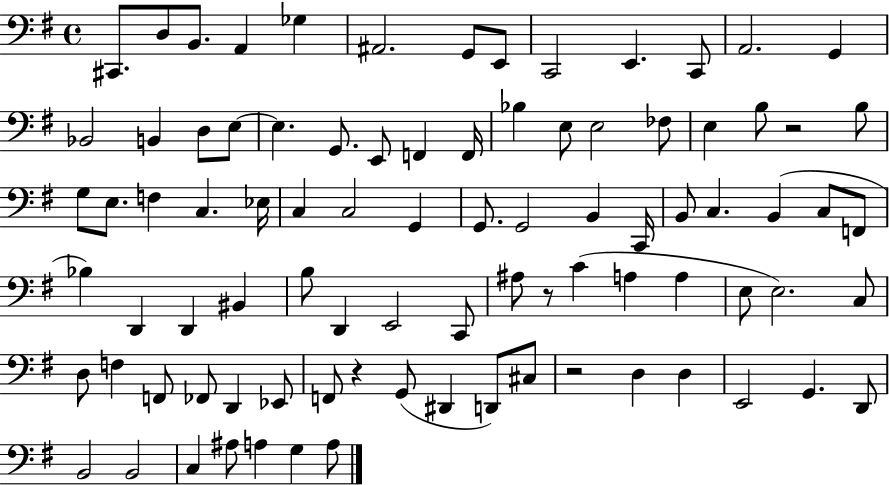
X:1
T:
M:C
L:1/8
K:G clef=bass
^C,,3/2 D, B,,3/2 A,,2 _G,2 | ^A,,6 G,, E,, | C,,4 E,,3 C,, | A,,6 G,,2 |
_B,,4 =B,,2 D, E,- | E,3 G,,3/2 E,, =F,,2 =F,,/2 | _B,2 E, E,4 _F, | E,2 B, z4 B, |
G, E,3/2 =F,2 C,3 _E,/2 | C,2 C,4 G,,2 | G,,3/2 G,,4 B,,2 C,,/2 | B,, C,3 (B,,2 C, =F,, |
_B,2) D,,2 D,,2 ^B,,2 | B, D,,2 E,,4 C,, | ^A, z (C2 =A,2 =A,2 | E, E,6) C, |
D, =F,2 =F,, _F,, D,,2 _E,, | =F,, z2 (G,, ^D,,2 =D,,) ^C, | z4 D,2 D,2 | E,,4 G,,3 D,, |
B,,4 B,,4 | C,2 ^A, =A,2 G,2 =A, |]